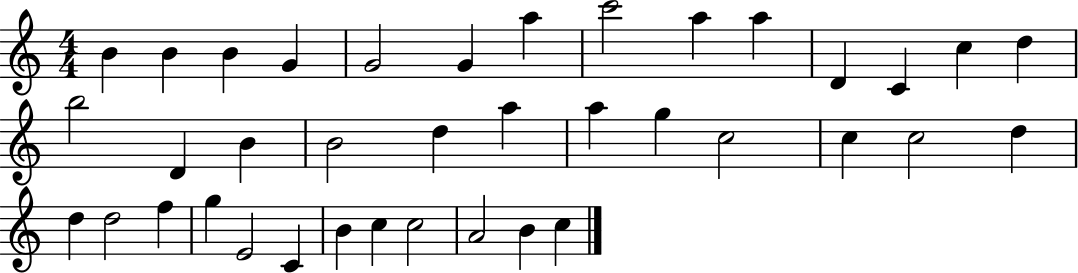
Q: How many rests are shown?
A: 0